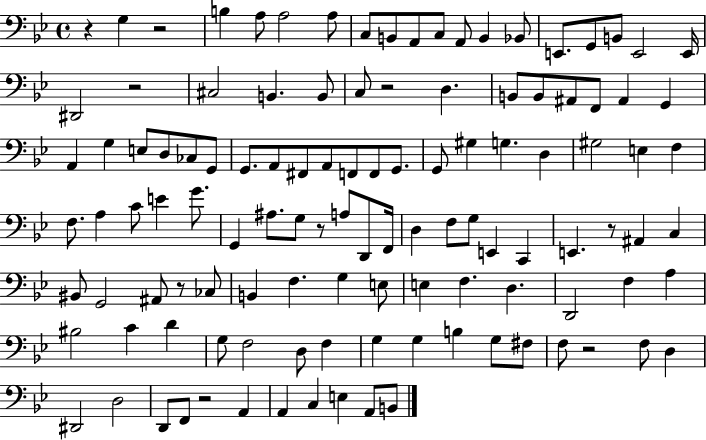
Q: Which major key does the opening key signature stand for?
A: Bb major